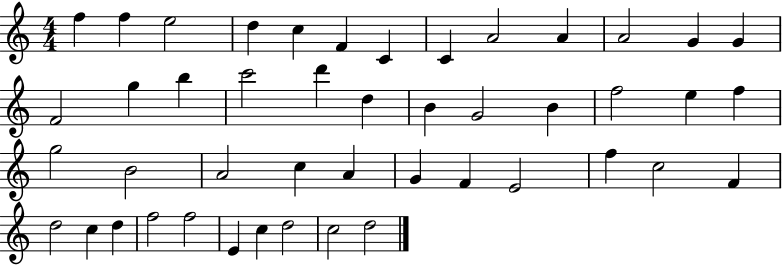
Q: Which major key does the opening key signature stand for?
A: C major